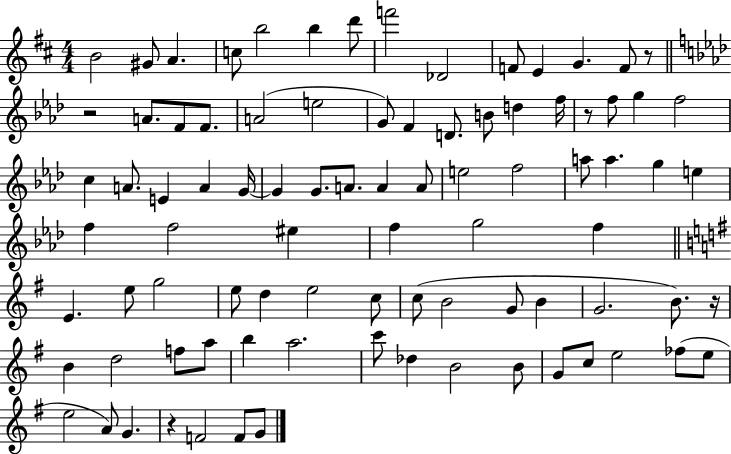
B4/h G#4/e A4/q. C5/e B5/h B5/q D6/e F6/h Db4/h F4/e E4/q G4/q. F4/e R/e R/h A4/e. F4/e F4/e. A4/h E5/h G4/e F4/q D4/e. B4/e D5/q F5/s R/e F5/e G5/q F5/h C5/q A4/e. E4/q A4/q G4/s G4/q G4/e. A4/e. A4/q A4/e E5/h F5/h A5/e A5/q. G5/q E5/q F5/q F5/h E#5/q F5/q G5/h F5/q E4/q. E5/e G5/h E5/e D5/q E5/h C5/e C5/e B4/h G4/e B4/q G4/h. B4/e. R/s B4/q D5/h F5/e A5/e B5/q A5/h. C6/e Db5/q B4/h B4/e G4/e C5/e E5/h Fb5/e E5/e E5/h A4/e G4/q. R/q F4/h F4/e G4/e